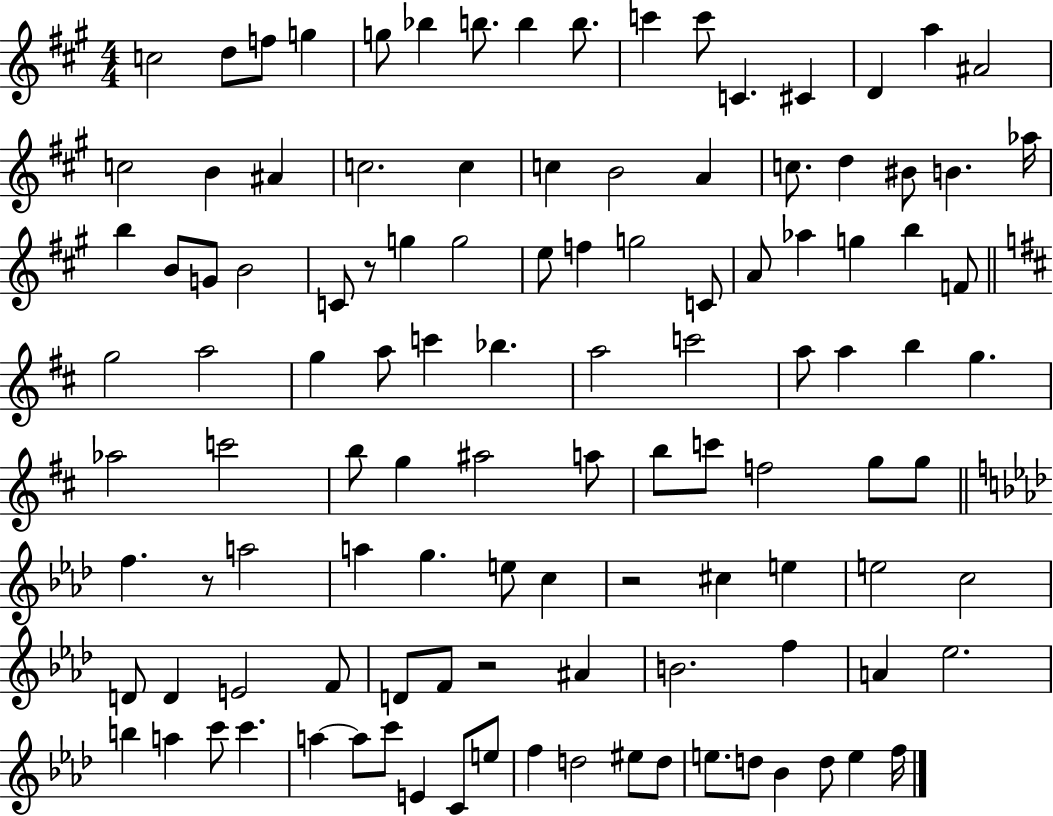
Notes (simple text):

C5/h D5/e F5/e G5/q G5/e Bb5/q B5/e. B5/q B5/e. C6/q C6/e C4/q. C#4/q D4/q A5/q A#4/h C5/h B4/q A#4/q C5/h. C5/q C5/q B4/h A4/q C5/e. D5/q B#4/e B4/q. Ab5/s B5/q B4/e G4/e B4/h C4/e R/e G5/q G5/h E5/e F5/q G5/h C4/e A4/e Ab5/q G5/q B5/q F4/e G5/h A5/h G5/q A5/e C6/q Bb5/q. A5/h C6/h A5/e A5/q B5/q G5/q. Ab5/h C6/h B5/e G5/q A#5/h A5/e B5/e C6/e F5/h G5/e G5/e F5/q. R/e A5/h A5/q G5/q. E5/e C5/q R/h C#5/q E5/q E5/h C5/h D4/e D4/q E4/h F4/e D4/e F4/e R/h A#4/q B4/h. F5/q A4/q Eb5/h. B5/q A5/q C6/e C6/q. A5/q A5/e C6/e E4/q C4/e E5/e F5/q D5/h E#5/e D5/e E5/e. D5/e Bb4/q D5/e E5/q F5/s